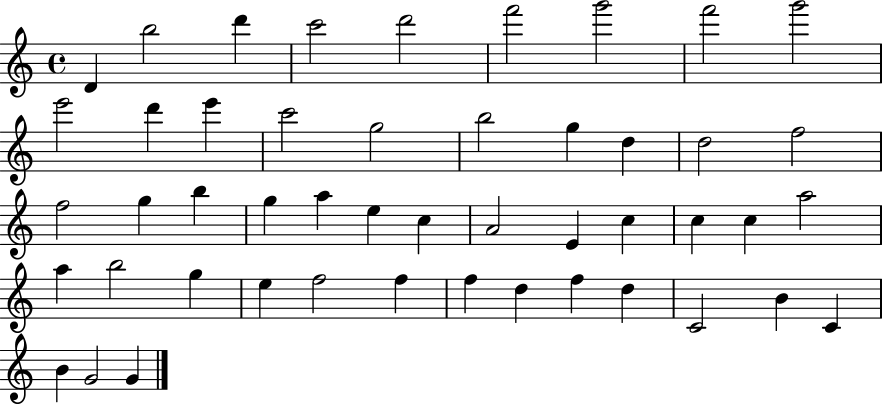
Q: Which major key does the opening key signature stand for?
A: C major